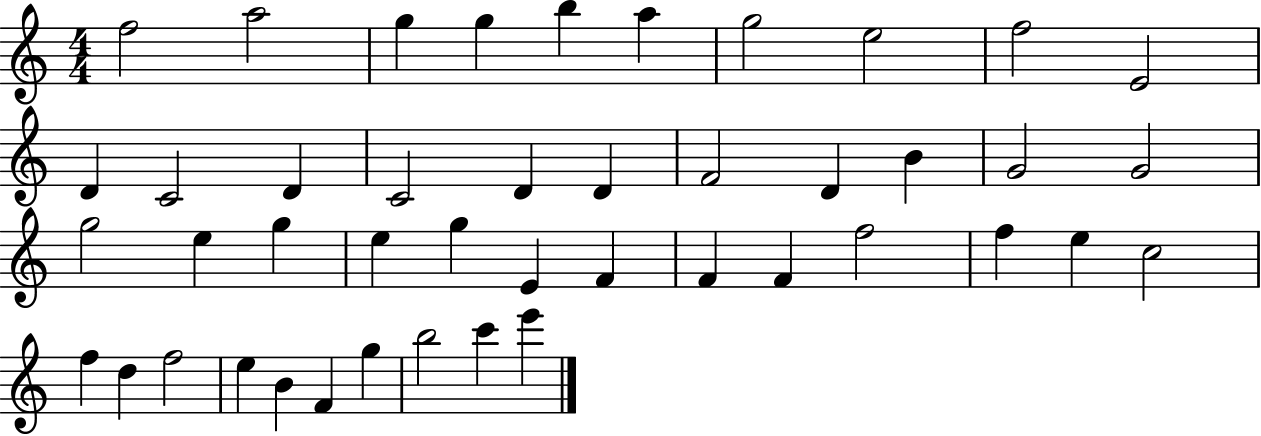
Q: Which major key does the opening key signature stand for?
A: C major